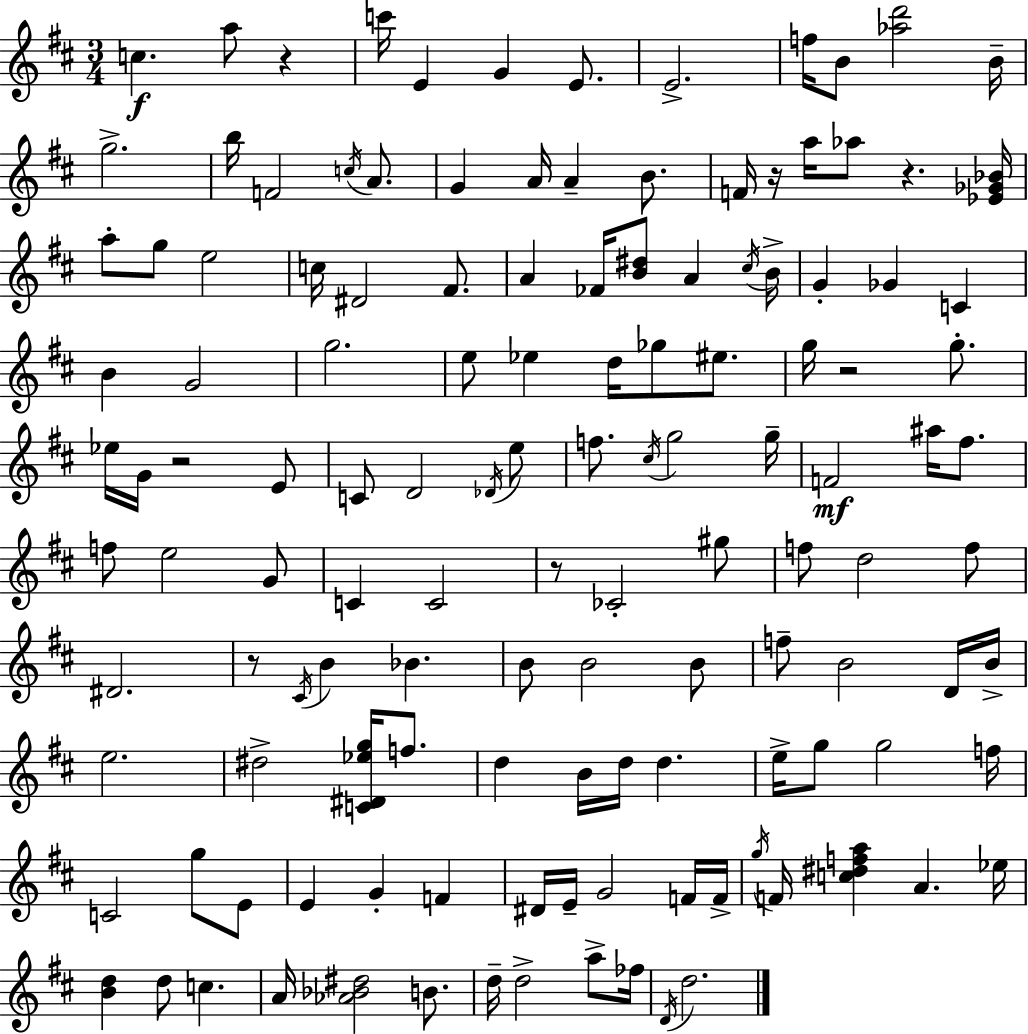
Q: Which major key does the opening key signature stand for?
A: D major